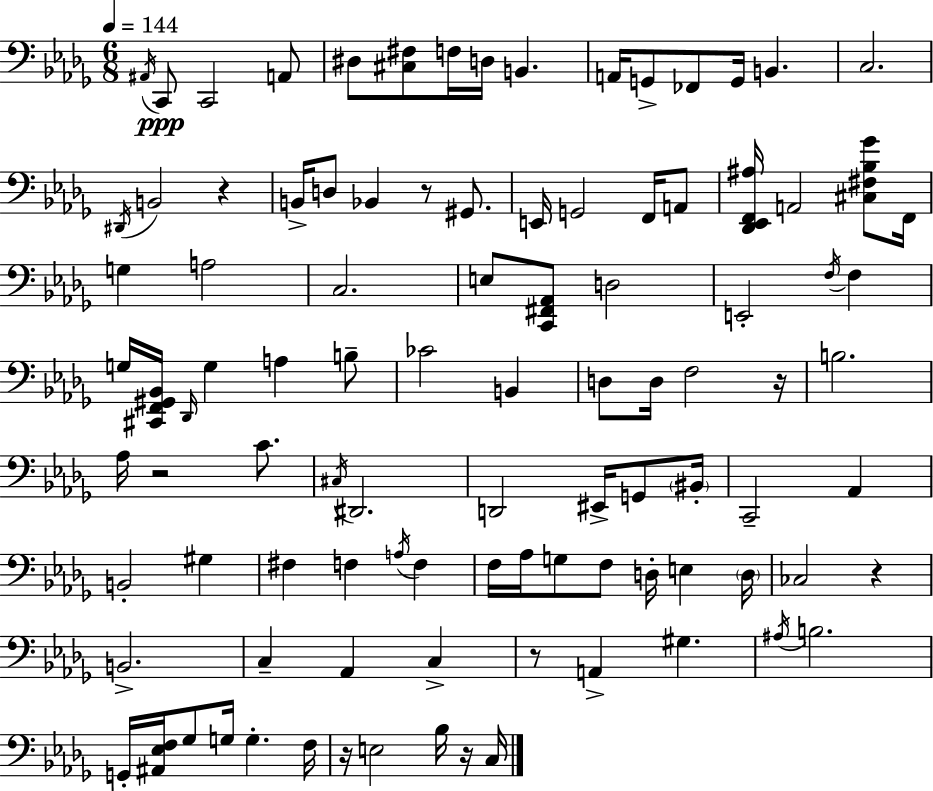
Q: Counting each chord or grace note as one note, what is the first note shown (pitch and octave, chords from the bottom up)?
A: A#2